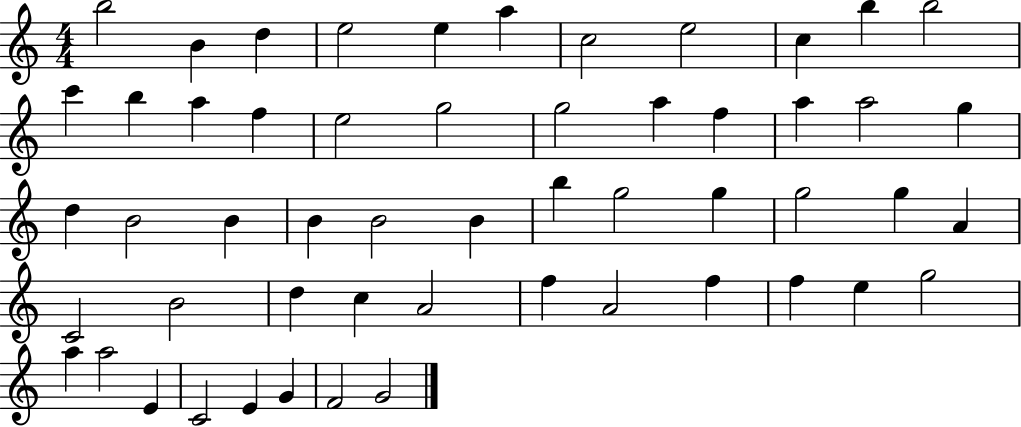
B5/h B4/q D5/q E5/h E5/q A5/q C5/h E5/h C5/q B5/q B5/h C6/q B5/q A5/q F5/q E5/h G5/h G5/h A5/q F5/q A5/q A5/h G5/q D5/q B4/h B4/q B4/q B4/h B4/q B5/q G5/h G5/q G5/h G5/q A4/q C4/h B4/h D5/q C5/q A4/h F5/q A4/h F5/q F5/q E5/q G5/h A5/q A5/h E4/q C4/h E4/q G4/q F4/h G4/h